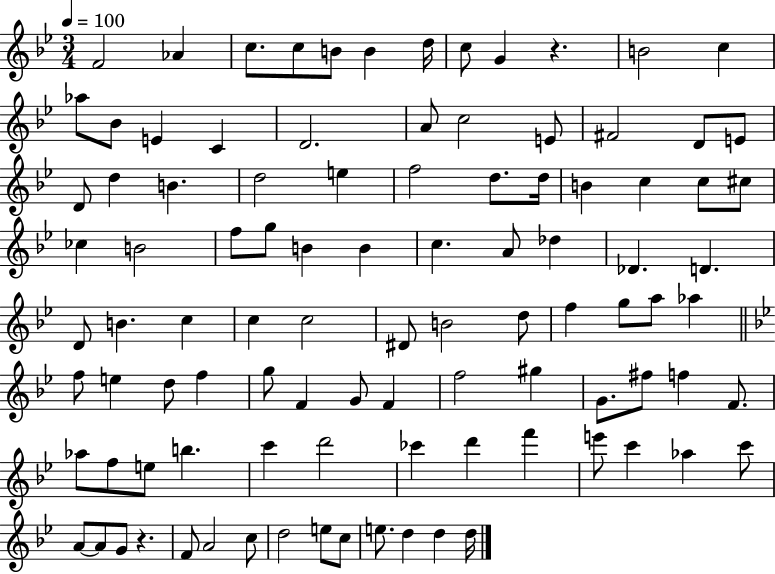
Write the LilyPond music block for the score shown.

{
  \clef treble
  \numericTimeSignature
  \time 3/4
  \key bes \major
  \tempo 4 = 100
  f'2 aes'4 | c''8. c''8 b'8 b'4 d''16 | c''8 g'4 r4. | b'2 c''4 | \break aes''8 bes'8 e'4 c'4 | d'2. | a'8 c''2 e'8 | fis'2 d'8 e'8 | \break d'8 d''4 b'4. | d''2 e''4 | f''2 d''8. d''16 | b'4 c''4 c''8 cis''8 | \break ces''4 b'2 | f''8 g''8 b'4 b'4 | c''4. a'8 des''4 | des'4. d'4. | \break d'8 b'4. c''4 | c''4 c''2 | dis'8 b'2 d''8 | f''4 g''8 a''8 aes''4 | \break \bar "||" \break \key bes \major f''8 e''4 d''8 f''4 | g''8 f'4 g'8 f'4 | f''2 gis''4 | g'8. fis''8 f''4 f'8. | \break aes''8 f''8 e''8 b''4. | c'''4 d'''2 | ces'''4 d'''4 f'''4 | e'''8 c'''4 aes''4 c'''8 | \break a'8~ a'8 g'8 r4. | f'8 a'2 c''8 | d''2 e''8 c''8 | e''8. d''4 d''4 d''16 | \break \bar "|."
}